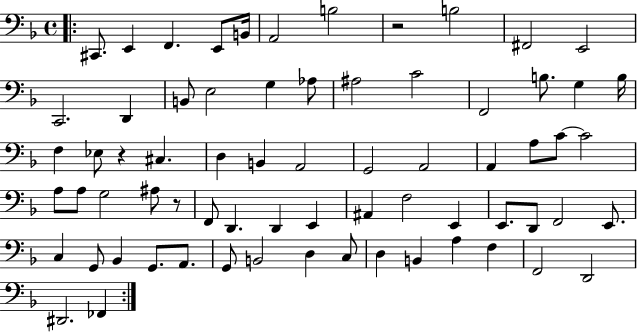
C#2/e. E2/q F2/q. E2/e B2/s A2/h B3/h R/h B3/h F#2/h E2/h C2/h. D2/q B2/e E3/h G3/q Ab3/e A#3/h C4/h F2/h B3/e. G3/q B3/s F3/q Eb3/e R/q C#3/q. D3/q B2/q A2/h G2/h A2/h A2/q A3/e C4/e C4/h A3/e A3/e G3/h A#3/e R/e F2/e D2/q. D2/q E2/q A#2/q F3/h E2/q E2/e. D2/e F2/h E2/e. C3/q G2/e Bb2/q G2/e. A2/e. G2/e B2/h D3/q C3/e D3/q B2/q A3/q F3/q F2/h D2/h D#2/h. Fb2/q